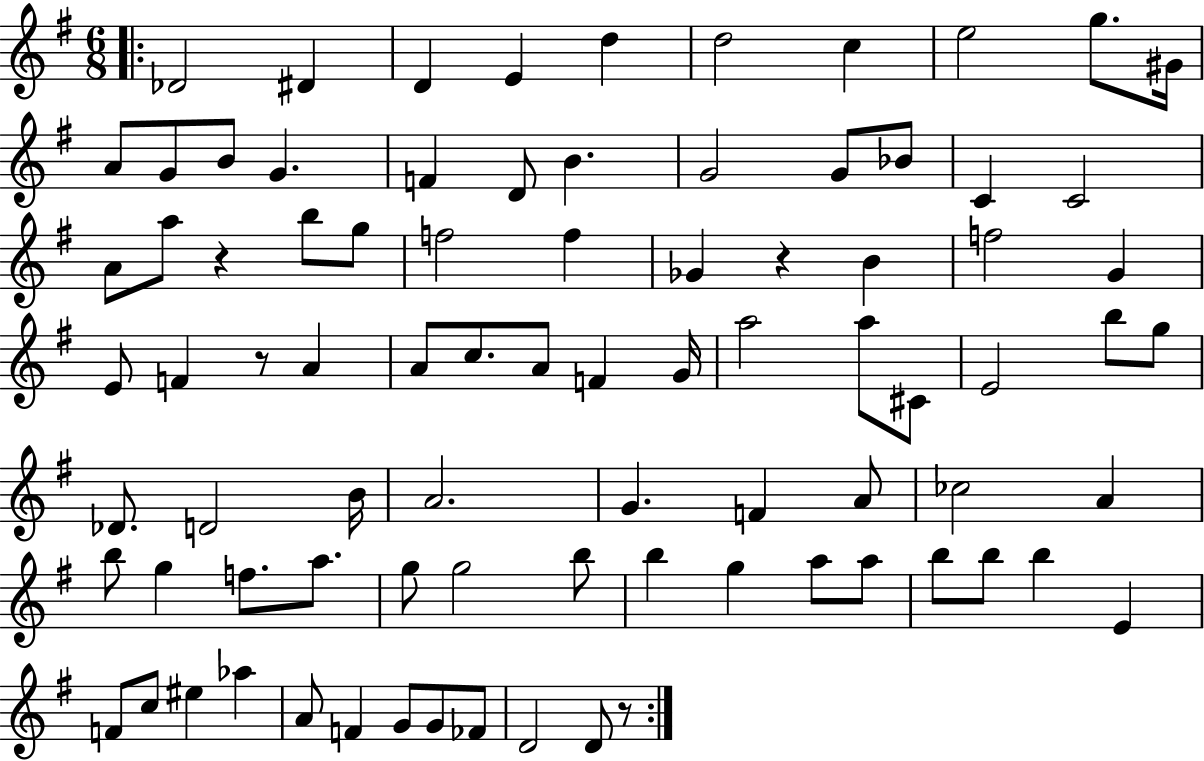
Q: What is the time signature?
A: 6/8